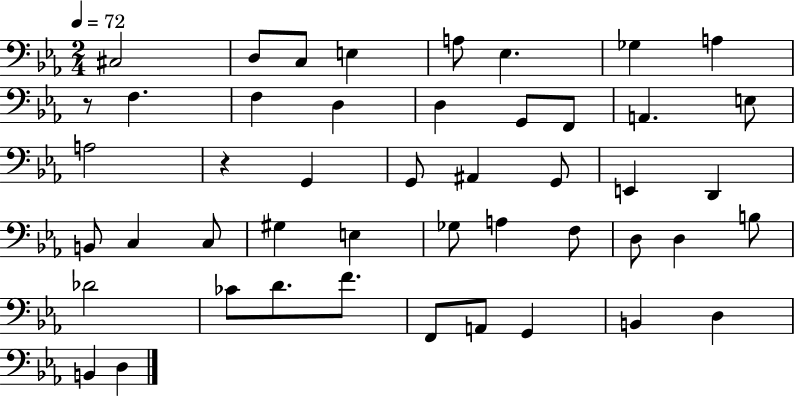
X:1
T:
M:2/4
L:1/8
Q:1/4=72
K:Eb clef=bass
^C,4 | D, C, =E,2 | =A, E,3 | _G,2 =A,2 |
z F,3 | F,2 D,2 | D,2 G,, F,, | =A,,3 =E, |
=A,4 | z2 G,,2 | G,, ^A,,2 G,, | =E,,2 D,,2 |
=B,, C,2 C, | ^G,2 =E,2 | _G, =A,2 F, | D, D,2 =B, |
_D4 | _C D3/2 F3/2 | F,, =A,, G,,2 | =B,,2 D,2 |
=B,,2 D,2 |]